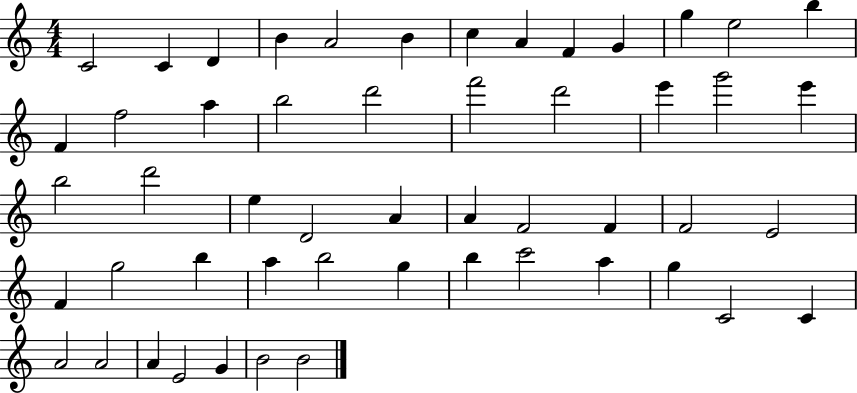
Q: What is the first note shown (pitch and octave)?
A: C4